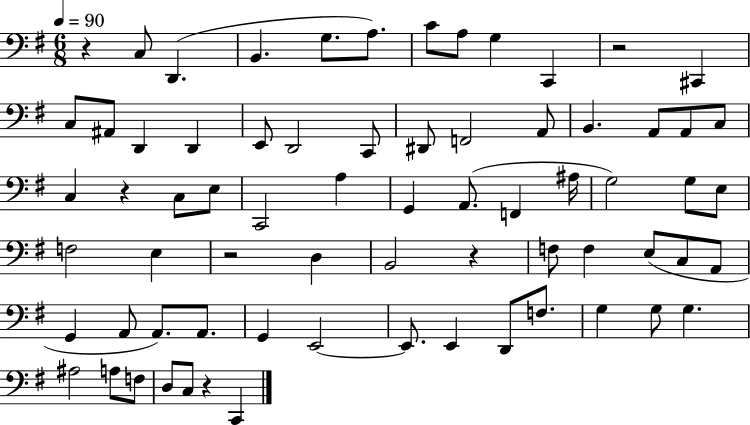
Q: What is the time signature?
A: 6/8